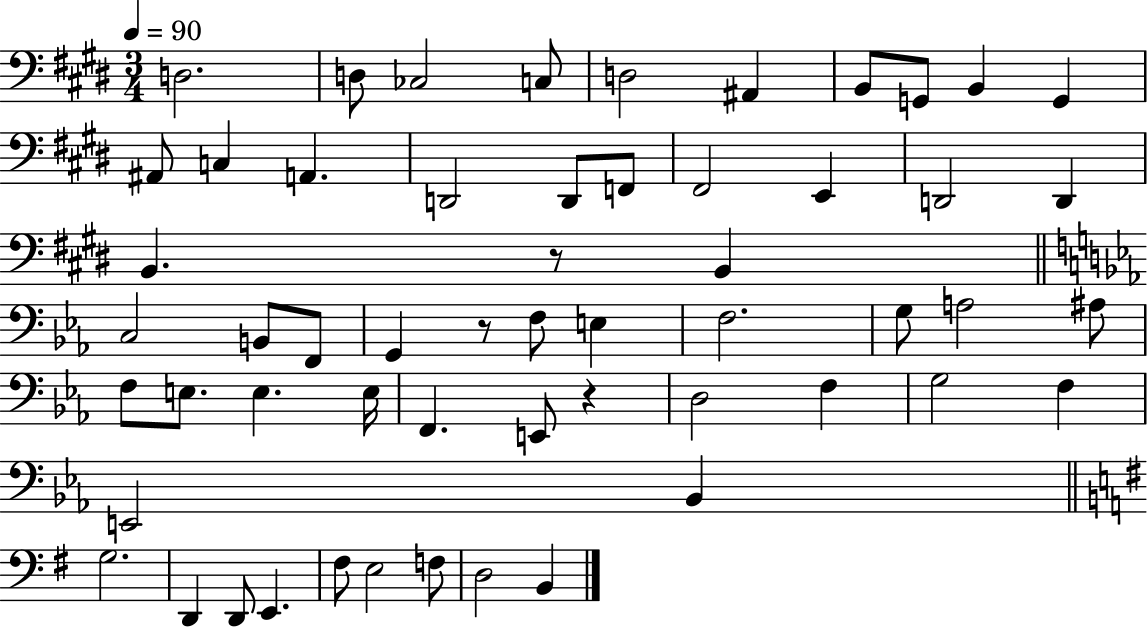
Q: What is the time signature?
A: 3/4